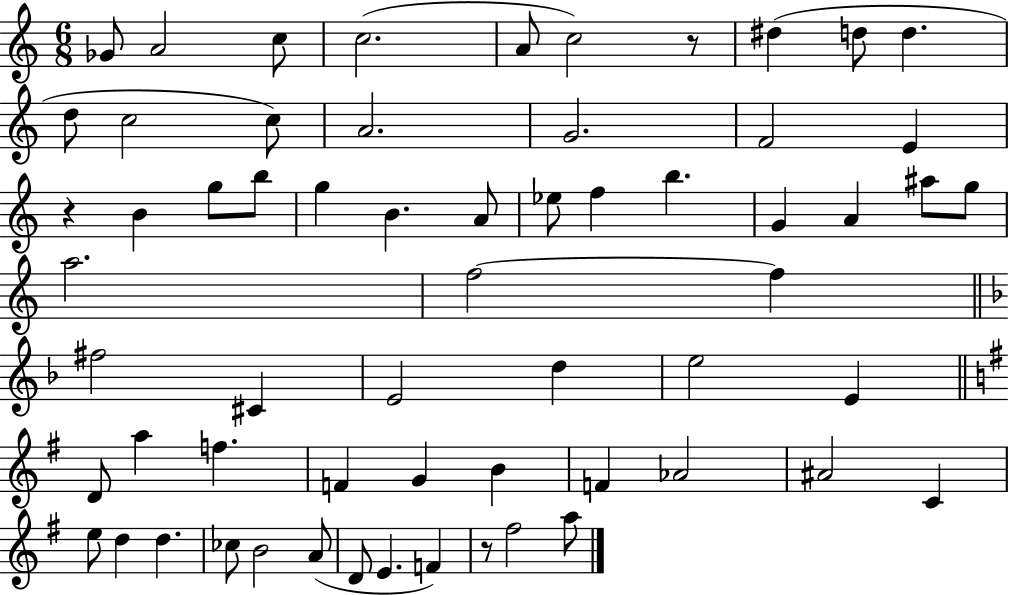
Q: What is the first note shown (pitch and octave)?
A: Gb4